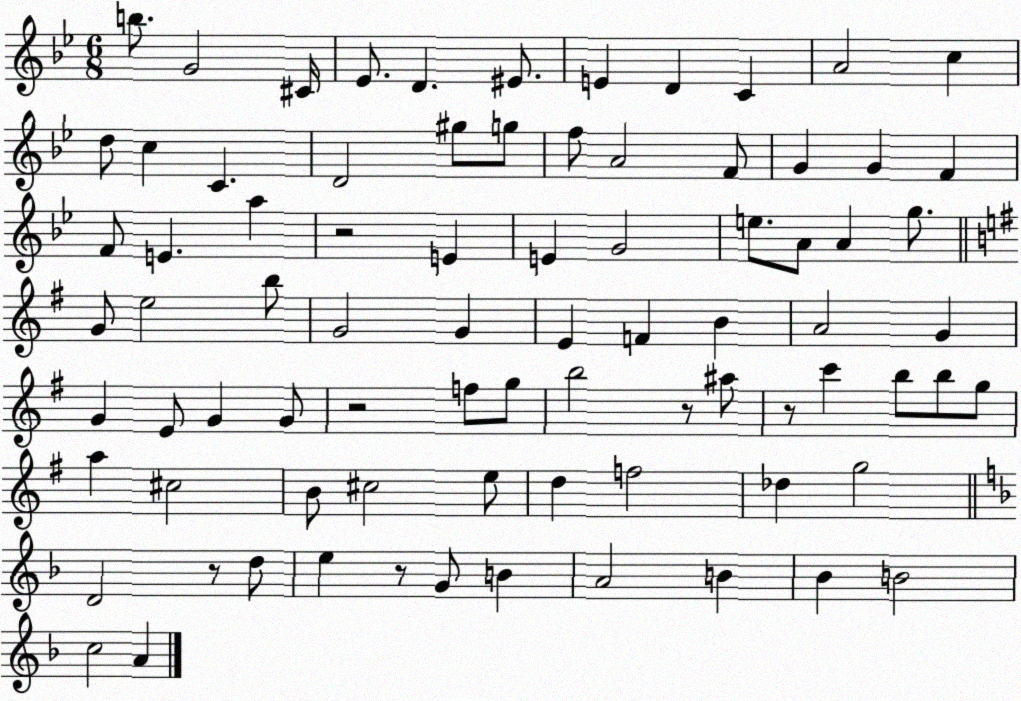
X:1
T:
M:6/8
L:1/8
K:Bb
=b3/2 G4 ^C/2 | E3/2 D3 ^E3/2 | =E2 D2 C2 | A4 c2 |
d c2 C3 | D4 ^g =g | f A4 F | G2 G2 F2 |
F =E3 a2 | z4 =E2 | =E2 G4 | =e3/2 A A2 g3/2 ||
K:Em
G e4 b | G4 G2 | E2 =F2 B2 | A4 G2 |
G2 E G2 G | z4 =f g | b4 z ^a | z c'2 b b g |
a2 ^c4 | B ^c4 e | d2 =f4 | _d2 g4 ||
K:Dm
D4 z d | e2 z G =B2 | A4 =B2 | B2 =B4 |
c4 A2 |]